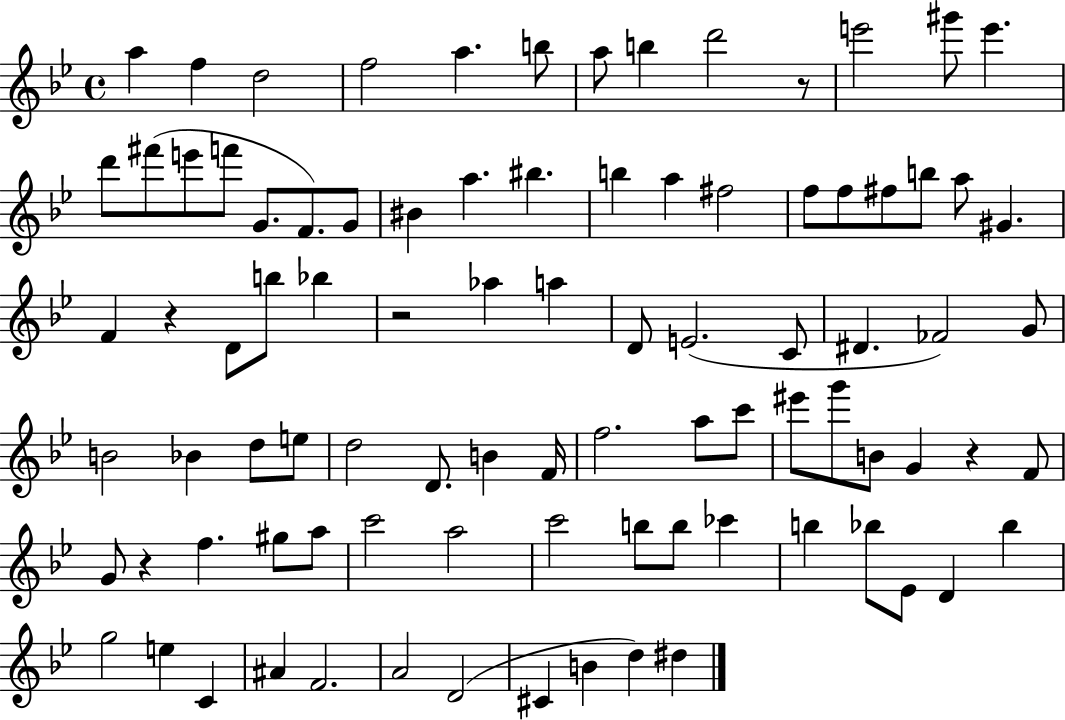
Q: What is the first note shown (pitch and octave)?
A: A5